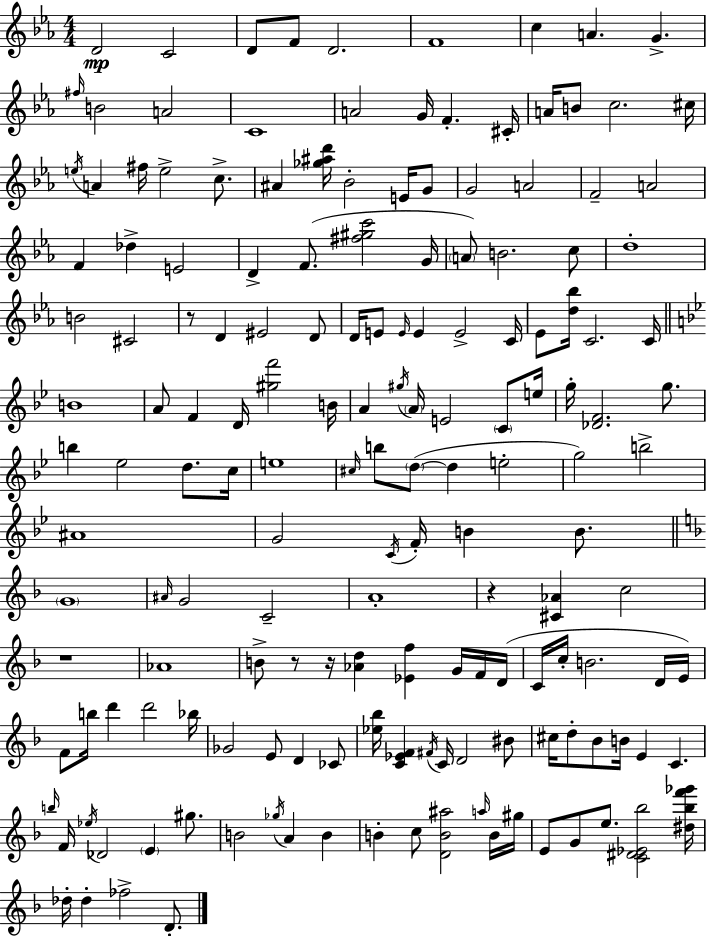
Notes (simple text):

D4/h C4/h D4/e F4/e D4/h. F4/w C5/q A4/q. G4/q. {F#5/s} B4/h A4/h C4/w A4/h G4/s F4/q. C#4/s A4/s B4/e C5/h. C#5/s {E5/s} A4/q F#5/s E5/h C5/e. A#4/q [Gb5,A#5,D6]/s Bb4/h E4/s G4/e G4/h A4/h F4/h A4/h F4/q Db5/q E4/h D4/q F4/e. [F#5,G#5,C6]/h G4/s A4/e B4/h. C5/e D5/w B4/h C#4/h R/e D4/q E#4/h D4/e D4/s E4/e {E4/s} E4/q E4/h C4/s Eb4/e [D5,Bb5]/s C4/h. C4/s B4/w A4/e F4/q D4/s [G#5,F6]/h B4/s A4/q {G#5/s} A4/s E4/h C4/e E5/s G5/s [Db4,F4]/h. G5/e. B5/q Eb5/h D5/e. C5/s E5/w {C#5/s} B5/e D5/e D5/q E5/h G5/h B5/h A#4/w G4/h {C4/s} F4/s B4/q B4/e. G4/w {A#4/s} G4/h C4/h A4/w R/q [C#4,Ab4]/q C5/h R/w Ab4/w B4/e R/e R/s [Ab4,D5]/q [Eb4,F5]/q G4/s F4/s D4/s C4/s C5/s B4/h. D4/s E4/s F4/e B5/s D6/q D6/h Bb5/s Gb4/h E4/e D4/q Cb4/e [Eb5,Bb5]/s [C4,Eb4,F4]/q {F#4/s} C4/s D4/h B#4/e C#5/s D5/e Bb4/e B4/s E4/q C4/q. {B5/s} F4/s {Eb5/s} Db4/h E4/q G#5/e. B4/h {Gb5/s} A4/q B4/q B4/q C5/e [D4,B4,A#5]/h {A5/s} B4/s G#5/s E4/e G4/e E5/e. [C4,D#4,Eb4,Bb5]/h [D#5,Bb5,F6,Gb6]/s Db5/s Db5/q Fb5/h D4/e.